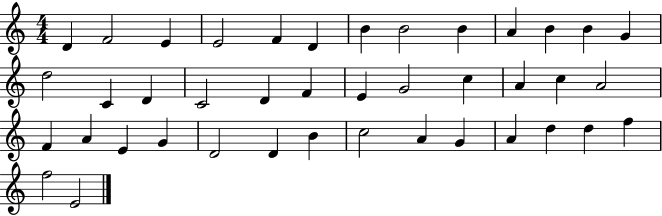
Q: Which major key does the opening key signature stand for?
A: C major